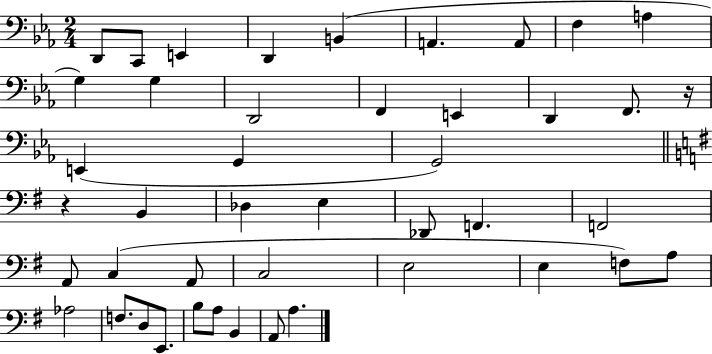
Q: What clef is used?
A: bass